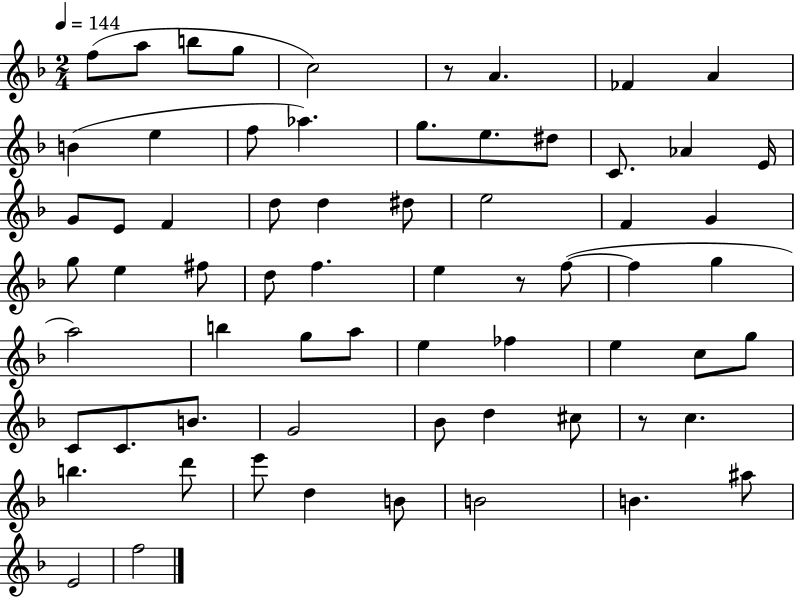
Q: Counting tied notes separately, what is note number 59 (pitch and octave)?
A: B4